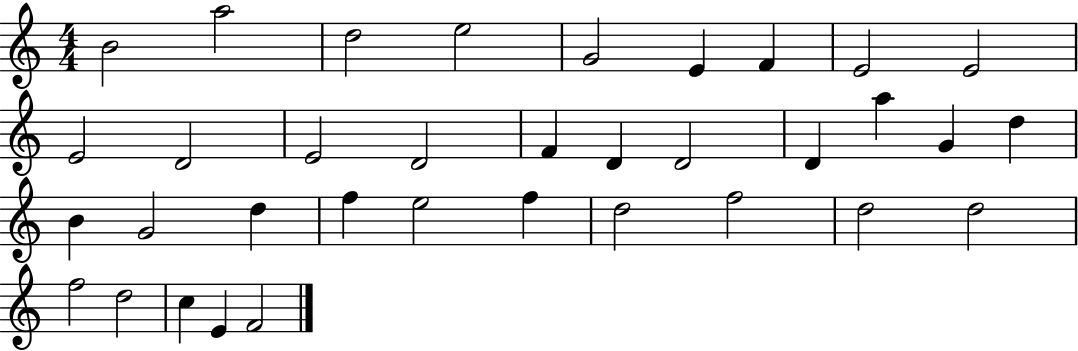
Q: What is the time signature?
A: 4/4